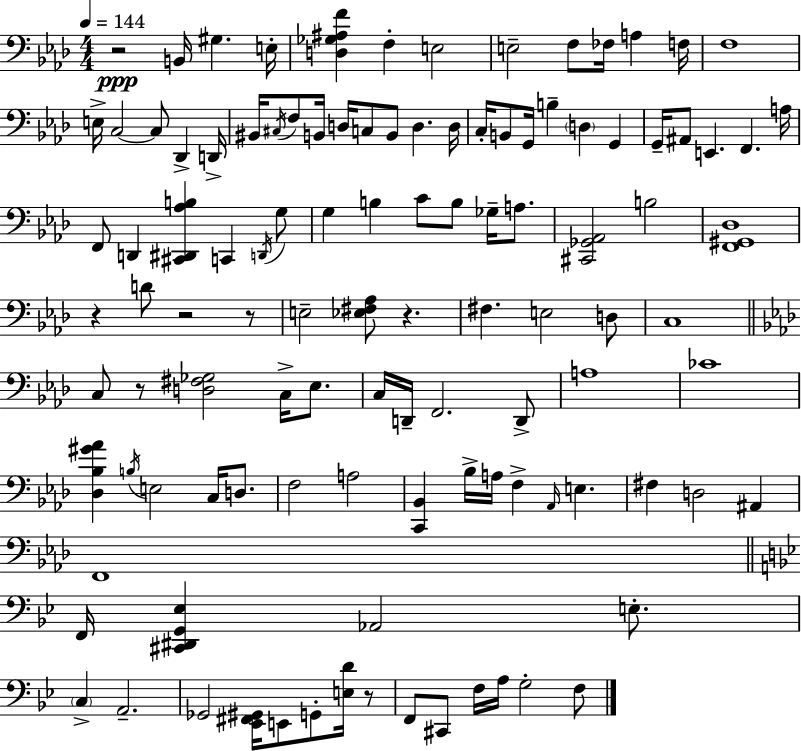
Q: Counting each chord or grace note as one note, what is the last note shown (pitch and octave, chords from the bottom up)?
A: F3